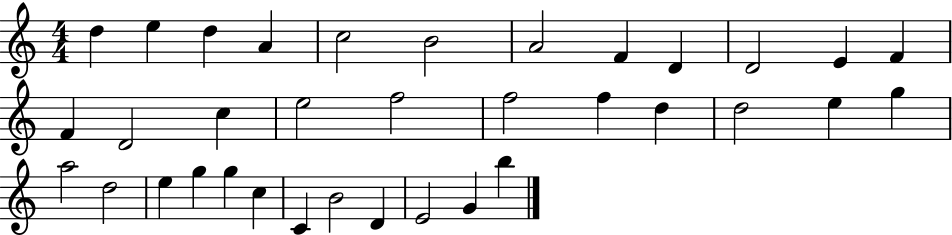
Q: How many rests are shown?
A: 0